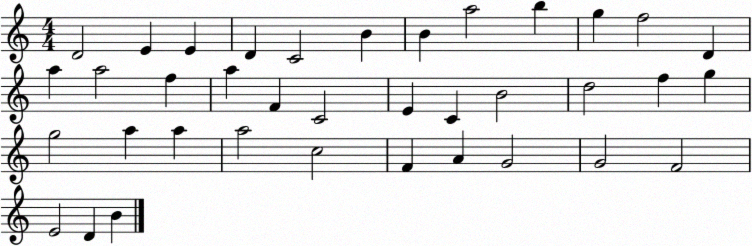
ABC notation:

X:1
T:
M:4/4
L:1/8
K:C
D4 E2 E2 | D2 C4 B2 | B2 a4 b2 | g2 f4 D2 |
a2 a4 f2 | a2 F2 C4 | E2 C2 B4 | d4 f2 g2 |
g4 a2 a2 | a4 c4 | F2 A2 G4 | G4 F4 |
E4 D2 B2 |]